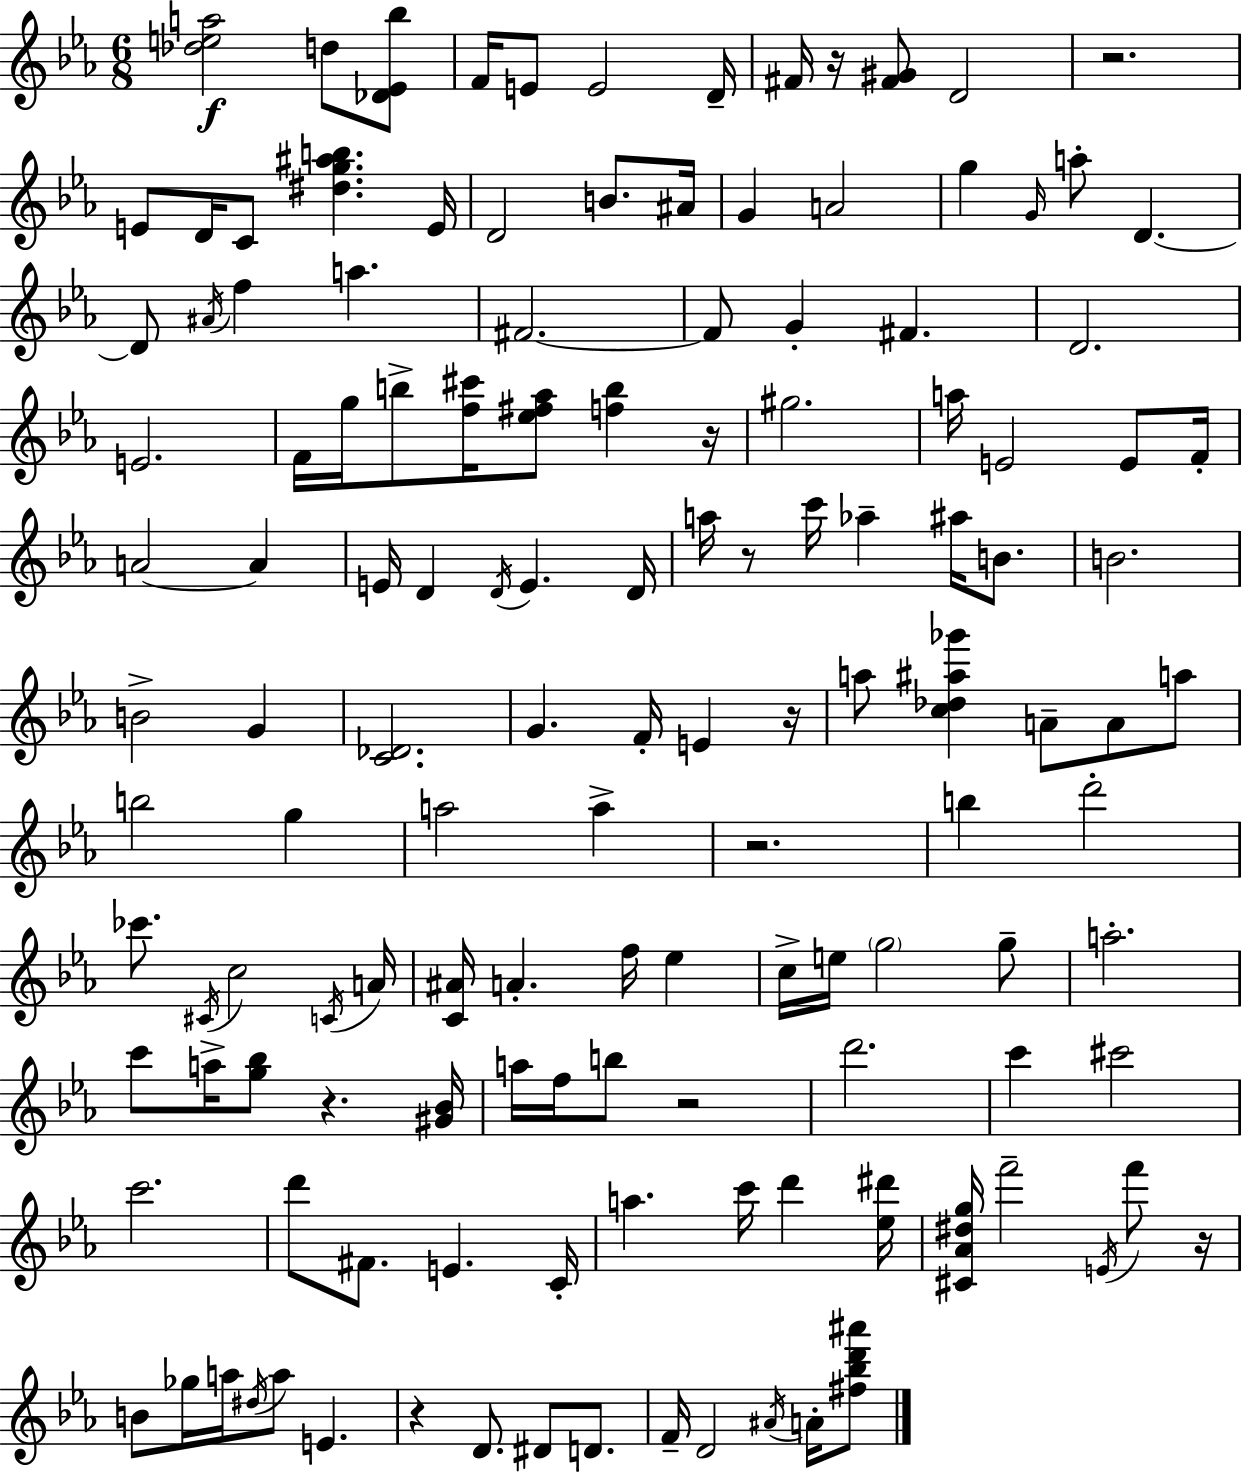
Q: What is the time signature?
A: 6/8